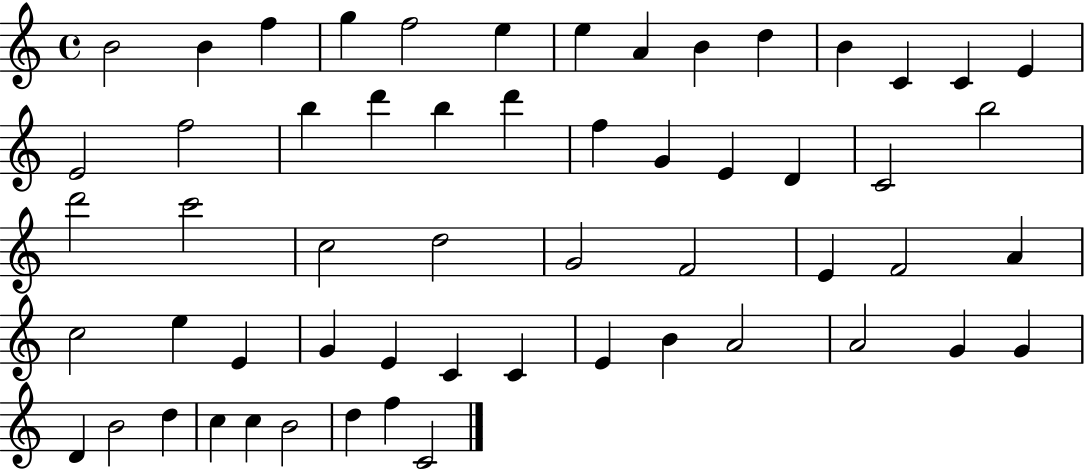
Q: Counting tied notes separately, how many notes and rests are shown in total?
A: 57